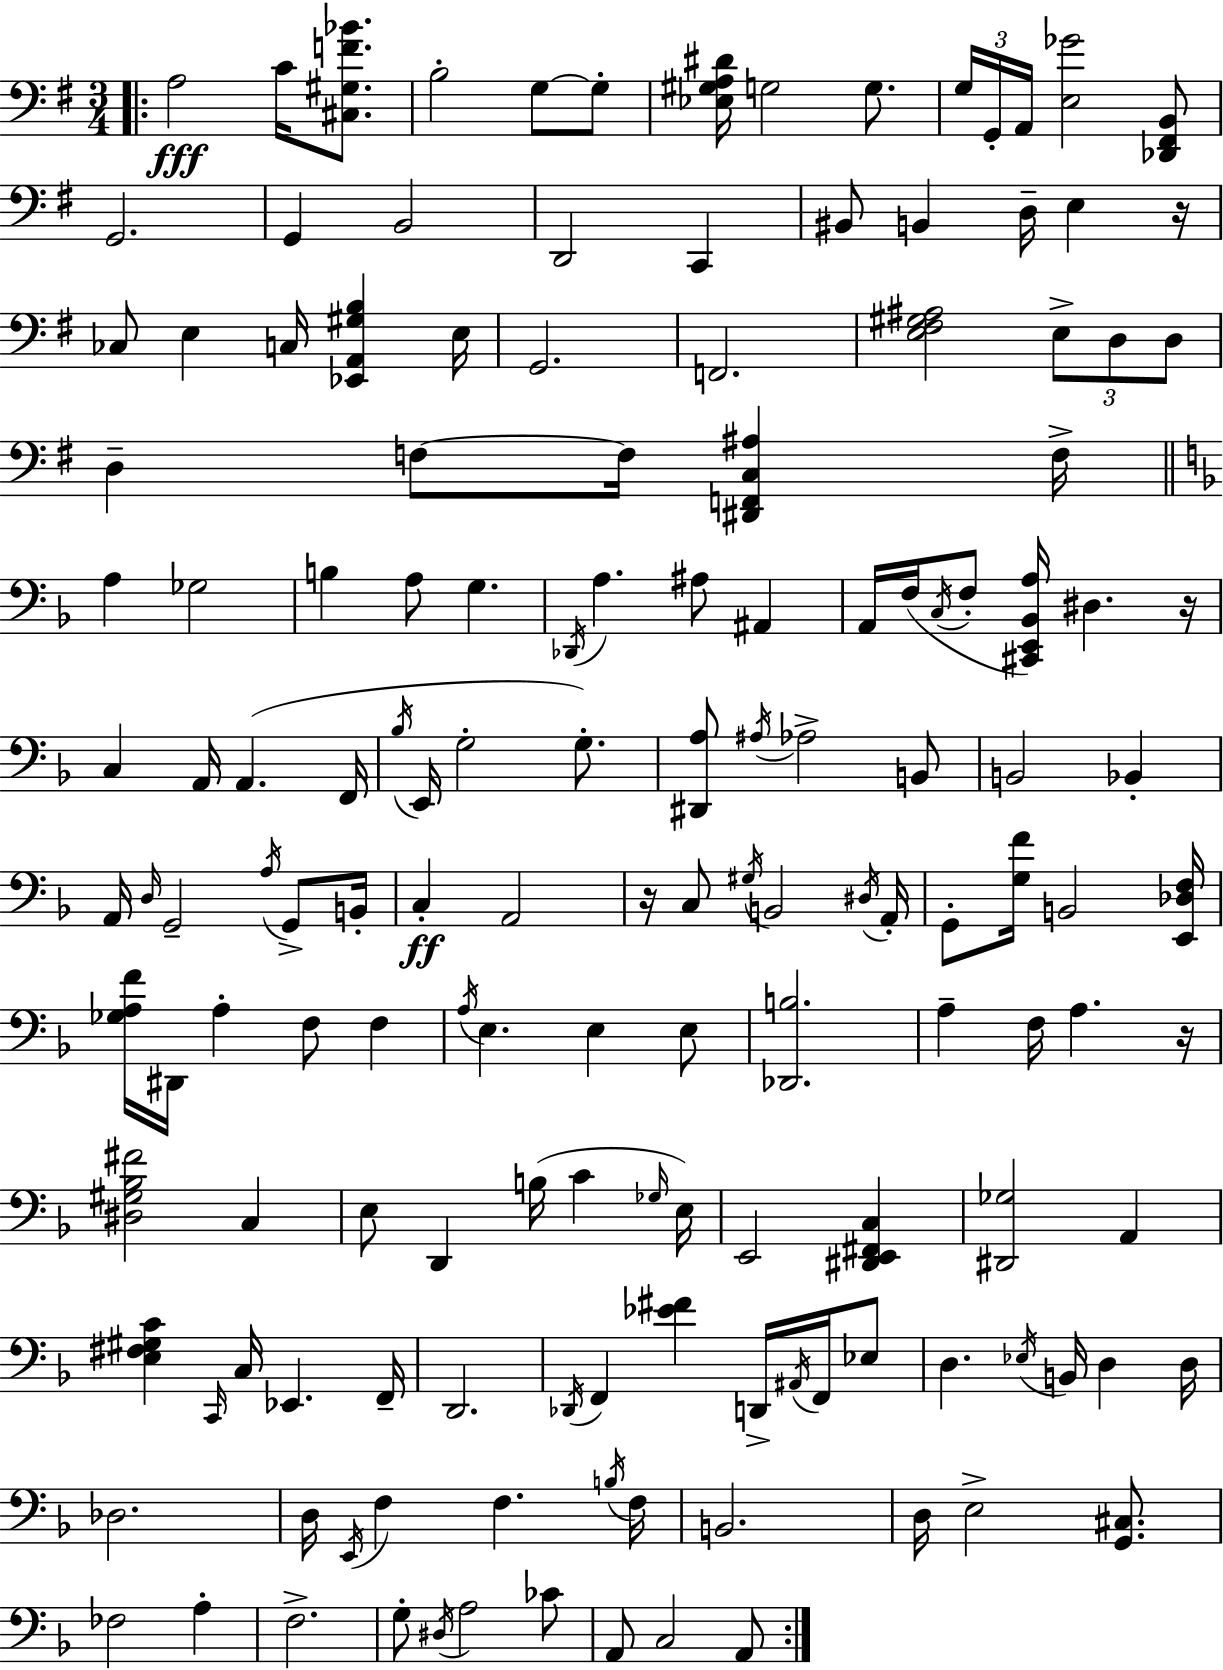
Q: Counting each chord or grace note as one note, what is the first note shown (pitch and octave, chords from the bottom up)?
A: A3